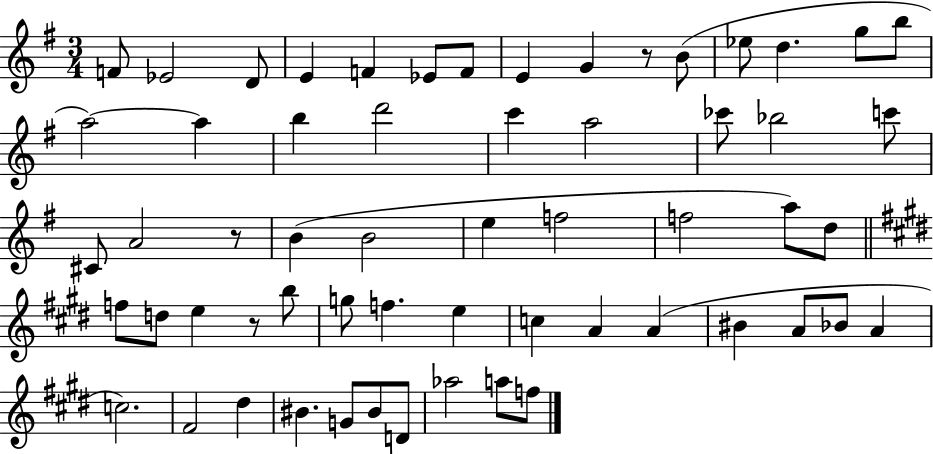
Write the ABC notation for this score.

X:1
T:
M:3/4
L:1/8
K:G
=F _E4 D | E2 =F2 _E =F | E2 G2 z (B | _e d3 g b |
a4-) a2 | b2 d'4 | c'2 a4 | _c' _b4 =c' |
^C A4 z | (B2 B4 | e2 =f4 | =f4 a) d ||
K:E
=f =d e2 z b | =g =f3 e2 | =c2 A2 (A2 | ^B2 A _B A2 |
=c6) | F4 d2 | ^B3 =G ^B =D | _a4 =a =f |]